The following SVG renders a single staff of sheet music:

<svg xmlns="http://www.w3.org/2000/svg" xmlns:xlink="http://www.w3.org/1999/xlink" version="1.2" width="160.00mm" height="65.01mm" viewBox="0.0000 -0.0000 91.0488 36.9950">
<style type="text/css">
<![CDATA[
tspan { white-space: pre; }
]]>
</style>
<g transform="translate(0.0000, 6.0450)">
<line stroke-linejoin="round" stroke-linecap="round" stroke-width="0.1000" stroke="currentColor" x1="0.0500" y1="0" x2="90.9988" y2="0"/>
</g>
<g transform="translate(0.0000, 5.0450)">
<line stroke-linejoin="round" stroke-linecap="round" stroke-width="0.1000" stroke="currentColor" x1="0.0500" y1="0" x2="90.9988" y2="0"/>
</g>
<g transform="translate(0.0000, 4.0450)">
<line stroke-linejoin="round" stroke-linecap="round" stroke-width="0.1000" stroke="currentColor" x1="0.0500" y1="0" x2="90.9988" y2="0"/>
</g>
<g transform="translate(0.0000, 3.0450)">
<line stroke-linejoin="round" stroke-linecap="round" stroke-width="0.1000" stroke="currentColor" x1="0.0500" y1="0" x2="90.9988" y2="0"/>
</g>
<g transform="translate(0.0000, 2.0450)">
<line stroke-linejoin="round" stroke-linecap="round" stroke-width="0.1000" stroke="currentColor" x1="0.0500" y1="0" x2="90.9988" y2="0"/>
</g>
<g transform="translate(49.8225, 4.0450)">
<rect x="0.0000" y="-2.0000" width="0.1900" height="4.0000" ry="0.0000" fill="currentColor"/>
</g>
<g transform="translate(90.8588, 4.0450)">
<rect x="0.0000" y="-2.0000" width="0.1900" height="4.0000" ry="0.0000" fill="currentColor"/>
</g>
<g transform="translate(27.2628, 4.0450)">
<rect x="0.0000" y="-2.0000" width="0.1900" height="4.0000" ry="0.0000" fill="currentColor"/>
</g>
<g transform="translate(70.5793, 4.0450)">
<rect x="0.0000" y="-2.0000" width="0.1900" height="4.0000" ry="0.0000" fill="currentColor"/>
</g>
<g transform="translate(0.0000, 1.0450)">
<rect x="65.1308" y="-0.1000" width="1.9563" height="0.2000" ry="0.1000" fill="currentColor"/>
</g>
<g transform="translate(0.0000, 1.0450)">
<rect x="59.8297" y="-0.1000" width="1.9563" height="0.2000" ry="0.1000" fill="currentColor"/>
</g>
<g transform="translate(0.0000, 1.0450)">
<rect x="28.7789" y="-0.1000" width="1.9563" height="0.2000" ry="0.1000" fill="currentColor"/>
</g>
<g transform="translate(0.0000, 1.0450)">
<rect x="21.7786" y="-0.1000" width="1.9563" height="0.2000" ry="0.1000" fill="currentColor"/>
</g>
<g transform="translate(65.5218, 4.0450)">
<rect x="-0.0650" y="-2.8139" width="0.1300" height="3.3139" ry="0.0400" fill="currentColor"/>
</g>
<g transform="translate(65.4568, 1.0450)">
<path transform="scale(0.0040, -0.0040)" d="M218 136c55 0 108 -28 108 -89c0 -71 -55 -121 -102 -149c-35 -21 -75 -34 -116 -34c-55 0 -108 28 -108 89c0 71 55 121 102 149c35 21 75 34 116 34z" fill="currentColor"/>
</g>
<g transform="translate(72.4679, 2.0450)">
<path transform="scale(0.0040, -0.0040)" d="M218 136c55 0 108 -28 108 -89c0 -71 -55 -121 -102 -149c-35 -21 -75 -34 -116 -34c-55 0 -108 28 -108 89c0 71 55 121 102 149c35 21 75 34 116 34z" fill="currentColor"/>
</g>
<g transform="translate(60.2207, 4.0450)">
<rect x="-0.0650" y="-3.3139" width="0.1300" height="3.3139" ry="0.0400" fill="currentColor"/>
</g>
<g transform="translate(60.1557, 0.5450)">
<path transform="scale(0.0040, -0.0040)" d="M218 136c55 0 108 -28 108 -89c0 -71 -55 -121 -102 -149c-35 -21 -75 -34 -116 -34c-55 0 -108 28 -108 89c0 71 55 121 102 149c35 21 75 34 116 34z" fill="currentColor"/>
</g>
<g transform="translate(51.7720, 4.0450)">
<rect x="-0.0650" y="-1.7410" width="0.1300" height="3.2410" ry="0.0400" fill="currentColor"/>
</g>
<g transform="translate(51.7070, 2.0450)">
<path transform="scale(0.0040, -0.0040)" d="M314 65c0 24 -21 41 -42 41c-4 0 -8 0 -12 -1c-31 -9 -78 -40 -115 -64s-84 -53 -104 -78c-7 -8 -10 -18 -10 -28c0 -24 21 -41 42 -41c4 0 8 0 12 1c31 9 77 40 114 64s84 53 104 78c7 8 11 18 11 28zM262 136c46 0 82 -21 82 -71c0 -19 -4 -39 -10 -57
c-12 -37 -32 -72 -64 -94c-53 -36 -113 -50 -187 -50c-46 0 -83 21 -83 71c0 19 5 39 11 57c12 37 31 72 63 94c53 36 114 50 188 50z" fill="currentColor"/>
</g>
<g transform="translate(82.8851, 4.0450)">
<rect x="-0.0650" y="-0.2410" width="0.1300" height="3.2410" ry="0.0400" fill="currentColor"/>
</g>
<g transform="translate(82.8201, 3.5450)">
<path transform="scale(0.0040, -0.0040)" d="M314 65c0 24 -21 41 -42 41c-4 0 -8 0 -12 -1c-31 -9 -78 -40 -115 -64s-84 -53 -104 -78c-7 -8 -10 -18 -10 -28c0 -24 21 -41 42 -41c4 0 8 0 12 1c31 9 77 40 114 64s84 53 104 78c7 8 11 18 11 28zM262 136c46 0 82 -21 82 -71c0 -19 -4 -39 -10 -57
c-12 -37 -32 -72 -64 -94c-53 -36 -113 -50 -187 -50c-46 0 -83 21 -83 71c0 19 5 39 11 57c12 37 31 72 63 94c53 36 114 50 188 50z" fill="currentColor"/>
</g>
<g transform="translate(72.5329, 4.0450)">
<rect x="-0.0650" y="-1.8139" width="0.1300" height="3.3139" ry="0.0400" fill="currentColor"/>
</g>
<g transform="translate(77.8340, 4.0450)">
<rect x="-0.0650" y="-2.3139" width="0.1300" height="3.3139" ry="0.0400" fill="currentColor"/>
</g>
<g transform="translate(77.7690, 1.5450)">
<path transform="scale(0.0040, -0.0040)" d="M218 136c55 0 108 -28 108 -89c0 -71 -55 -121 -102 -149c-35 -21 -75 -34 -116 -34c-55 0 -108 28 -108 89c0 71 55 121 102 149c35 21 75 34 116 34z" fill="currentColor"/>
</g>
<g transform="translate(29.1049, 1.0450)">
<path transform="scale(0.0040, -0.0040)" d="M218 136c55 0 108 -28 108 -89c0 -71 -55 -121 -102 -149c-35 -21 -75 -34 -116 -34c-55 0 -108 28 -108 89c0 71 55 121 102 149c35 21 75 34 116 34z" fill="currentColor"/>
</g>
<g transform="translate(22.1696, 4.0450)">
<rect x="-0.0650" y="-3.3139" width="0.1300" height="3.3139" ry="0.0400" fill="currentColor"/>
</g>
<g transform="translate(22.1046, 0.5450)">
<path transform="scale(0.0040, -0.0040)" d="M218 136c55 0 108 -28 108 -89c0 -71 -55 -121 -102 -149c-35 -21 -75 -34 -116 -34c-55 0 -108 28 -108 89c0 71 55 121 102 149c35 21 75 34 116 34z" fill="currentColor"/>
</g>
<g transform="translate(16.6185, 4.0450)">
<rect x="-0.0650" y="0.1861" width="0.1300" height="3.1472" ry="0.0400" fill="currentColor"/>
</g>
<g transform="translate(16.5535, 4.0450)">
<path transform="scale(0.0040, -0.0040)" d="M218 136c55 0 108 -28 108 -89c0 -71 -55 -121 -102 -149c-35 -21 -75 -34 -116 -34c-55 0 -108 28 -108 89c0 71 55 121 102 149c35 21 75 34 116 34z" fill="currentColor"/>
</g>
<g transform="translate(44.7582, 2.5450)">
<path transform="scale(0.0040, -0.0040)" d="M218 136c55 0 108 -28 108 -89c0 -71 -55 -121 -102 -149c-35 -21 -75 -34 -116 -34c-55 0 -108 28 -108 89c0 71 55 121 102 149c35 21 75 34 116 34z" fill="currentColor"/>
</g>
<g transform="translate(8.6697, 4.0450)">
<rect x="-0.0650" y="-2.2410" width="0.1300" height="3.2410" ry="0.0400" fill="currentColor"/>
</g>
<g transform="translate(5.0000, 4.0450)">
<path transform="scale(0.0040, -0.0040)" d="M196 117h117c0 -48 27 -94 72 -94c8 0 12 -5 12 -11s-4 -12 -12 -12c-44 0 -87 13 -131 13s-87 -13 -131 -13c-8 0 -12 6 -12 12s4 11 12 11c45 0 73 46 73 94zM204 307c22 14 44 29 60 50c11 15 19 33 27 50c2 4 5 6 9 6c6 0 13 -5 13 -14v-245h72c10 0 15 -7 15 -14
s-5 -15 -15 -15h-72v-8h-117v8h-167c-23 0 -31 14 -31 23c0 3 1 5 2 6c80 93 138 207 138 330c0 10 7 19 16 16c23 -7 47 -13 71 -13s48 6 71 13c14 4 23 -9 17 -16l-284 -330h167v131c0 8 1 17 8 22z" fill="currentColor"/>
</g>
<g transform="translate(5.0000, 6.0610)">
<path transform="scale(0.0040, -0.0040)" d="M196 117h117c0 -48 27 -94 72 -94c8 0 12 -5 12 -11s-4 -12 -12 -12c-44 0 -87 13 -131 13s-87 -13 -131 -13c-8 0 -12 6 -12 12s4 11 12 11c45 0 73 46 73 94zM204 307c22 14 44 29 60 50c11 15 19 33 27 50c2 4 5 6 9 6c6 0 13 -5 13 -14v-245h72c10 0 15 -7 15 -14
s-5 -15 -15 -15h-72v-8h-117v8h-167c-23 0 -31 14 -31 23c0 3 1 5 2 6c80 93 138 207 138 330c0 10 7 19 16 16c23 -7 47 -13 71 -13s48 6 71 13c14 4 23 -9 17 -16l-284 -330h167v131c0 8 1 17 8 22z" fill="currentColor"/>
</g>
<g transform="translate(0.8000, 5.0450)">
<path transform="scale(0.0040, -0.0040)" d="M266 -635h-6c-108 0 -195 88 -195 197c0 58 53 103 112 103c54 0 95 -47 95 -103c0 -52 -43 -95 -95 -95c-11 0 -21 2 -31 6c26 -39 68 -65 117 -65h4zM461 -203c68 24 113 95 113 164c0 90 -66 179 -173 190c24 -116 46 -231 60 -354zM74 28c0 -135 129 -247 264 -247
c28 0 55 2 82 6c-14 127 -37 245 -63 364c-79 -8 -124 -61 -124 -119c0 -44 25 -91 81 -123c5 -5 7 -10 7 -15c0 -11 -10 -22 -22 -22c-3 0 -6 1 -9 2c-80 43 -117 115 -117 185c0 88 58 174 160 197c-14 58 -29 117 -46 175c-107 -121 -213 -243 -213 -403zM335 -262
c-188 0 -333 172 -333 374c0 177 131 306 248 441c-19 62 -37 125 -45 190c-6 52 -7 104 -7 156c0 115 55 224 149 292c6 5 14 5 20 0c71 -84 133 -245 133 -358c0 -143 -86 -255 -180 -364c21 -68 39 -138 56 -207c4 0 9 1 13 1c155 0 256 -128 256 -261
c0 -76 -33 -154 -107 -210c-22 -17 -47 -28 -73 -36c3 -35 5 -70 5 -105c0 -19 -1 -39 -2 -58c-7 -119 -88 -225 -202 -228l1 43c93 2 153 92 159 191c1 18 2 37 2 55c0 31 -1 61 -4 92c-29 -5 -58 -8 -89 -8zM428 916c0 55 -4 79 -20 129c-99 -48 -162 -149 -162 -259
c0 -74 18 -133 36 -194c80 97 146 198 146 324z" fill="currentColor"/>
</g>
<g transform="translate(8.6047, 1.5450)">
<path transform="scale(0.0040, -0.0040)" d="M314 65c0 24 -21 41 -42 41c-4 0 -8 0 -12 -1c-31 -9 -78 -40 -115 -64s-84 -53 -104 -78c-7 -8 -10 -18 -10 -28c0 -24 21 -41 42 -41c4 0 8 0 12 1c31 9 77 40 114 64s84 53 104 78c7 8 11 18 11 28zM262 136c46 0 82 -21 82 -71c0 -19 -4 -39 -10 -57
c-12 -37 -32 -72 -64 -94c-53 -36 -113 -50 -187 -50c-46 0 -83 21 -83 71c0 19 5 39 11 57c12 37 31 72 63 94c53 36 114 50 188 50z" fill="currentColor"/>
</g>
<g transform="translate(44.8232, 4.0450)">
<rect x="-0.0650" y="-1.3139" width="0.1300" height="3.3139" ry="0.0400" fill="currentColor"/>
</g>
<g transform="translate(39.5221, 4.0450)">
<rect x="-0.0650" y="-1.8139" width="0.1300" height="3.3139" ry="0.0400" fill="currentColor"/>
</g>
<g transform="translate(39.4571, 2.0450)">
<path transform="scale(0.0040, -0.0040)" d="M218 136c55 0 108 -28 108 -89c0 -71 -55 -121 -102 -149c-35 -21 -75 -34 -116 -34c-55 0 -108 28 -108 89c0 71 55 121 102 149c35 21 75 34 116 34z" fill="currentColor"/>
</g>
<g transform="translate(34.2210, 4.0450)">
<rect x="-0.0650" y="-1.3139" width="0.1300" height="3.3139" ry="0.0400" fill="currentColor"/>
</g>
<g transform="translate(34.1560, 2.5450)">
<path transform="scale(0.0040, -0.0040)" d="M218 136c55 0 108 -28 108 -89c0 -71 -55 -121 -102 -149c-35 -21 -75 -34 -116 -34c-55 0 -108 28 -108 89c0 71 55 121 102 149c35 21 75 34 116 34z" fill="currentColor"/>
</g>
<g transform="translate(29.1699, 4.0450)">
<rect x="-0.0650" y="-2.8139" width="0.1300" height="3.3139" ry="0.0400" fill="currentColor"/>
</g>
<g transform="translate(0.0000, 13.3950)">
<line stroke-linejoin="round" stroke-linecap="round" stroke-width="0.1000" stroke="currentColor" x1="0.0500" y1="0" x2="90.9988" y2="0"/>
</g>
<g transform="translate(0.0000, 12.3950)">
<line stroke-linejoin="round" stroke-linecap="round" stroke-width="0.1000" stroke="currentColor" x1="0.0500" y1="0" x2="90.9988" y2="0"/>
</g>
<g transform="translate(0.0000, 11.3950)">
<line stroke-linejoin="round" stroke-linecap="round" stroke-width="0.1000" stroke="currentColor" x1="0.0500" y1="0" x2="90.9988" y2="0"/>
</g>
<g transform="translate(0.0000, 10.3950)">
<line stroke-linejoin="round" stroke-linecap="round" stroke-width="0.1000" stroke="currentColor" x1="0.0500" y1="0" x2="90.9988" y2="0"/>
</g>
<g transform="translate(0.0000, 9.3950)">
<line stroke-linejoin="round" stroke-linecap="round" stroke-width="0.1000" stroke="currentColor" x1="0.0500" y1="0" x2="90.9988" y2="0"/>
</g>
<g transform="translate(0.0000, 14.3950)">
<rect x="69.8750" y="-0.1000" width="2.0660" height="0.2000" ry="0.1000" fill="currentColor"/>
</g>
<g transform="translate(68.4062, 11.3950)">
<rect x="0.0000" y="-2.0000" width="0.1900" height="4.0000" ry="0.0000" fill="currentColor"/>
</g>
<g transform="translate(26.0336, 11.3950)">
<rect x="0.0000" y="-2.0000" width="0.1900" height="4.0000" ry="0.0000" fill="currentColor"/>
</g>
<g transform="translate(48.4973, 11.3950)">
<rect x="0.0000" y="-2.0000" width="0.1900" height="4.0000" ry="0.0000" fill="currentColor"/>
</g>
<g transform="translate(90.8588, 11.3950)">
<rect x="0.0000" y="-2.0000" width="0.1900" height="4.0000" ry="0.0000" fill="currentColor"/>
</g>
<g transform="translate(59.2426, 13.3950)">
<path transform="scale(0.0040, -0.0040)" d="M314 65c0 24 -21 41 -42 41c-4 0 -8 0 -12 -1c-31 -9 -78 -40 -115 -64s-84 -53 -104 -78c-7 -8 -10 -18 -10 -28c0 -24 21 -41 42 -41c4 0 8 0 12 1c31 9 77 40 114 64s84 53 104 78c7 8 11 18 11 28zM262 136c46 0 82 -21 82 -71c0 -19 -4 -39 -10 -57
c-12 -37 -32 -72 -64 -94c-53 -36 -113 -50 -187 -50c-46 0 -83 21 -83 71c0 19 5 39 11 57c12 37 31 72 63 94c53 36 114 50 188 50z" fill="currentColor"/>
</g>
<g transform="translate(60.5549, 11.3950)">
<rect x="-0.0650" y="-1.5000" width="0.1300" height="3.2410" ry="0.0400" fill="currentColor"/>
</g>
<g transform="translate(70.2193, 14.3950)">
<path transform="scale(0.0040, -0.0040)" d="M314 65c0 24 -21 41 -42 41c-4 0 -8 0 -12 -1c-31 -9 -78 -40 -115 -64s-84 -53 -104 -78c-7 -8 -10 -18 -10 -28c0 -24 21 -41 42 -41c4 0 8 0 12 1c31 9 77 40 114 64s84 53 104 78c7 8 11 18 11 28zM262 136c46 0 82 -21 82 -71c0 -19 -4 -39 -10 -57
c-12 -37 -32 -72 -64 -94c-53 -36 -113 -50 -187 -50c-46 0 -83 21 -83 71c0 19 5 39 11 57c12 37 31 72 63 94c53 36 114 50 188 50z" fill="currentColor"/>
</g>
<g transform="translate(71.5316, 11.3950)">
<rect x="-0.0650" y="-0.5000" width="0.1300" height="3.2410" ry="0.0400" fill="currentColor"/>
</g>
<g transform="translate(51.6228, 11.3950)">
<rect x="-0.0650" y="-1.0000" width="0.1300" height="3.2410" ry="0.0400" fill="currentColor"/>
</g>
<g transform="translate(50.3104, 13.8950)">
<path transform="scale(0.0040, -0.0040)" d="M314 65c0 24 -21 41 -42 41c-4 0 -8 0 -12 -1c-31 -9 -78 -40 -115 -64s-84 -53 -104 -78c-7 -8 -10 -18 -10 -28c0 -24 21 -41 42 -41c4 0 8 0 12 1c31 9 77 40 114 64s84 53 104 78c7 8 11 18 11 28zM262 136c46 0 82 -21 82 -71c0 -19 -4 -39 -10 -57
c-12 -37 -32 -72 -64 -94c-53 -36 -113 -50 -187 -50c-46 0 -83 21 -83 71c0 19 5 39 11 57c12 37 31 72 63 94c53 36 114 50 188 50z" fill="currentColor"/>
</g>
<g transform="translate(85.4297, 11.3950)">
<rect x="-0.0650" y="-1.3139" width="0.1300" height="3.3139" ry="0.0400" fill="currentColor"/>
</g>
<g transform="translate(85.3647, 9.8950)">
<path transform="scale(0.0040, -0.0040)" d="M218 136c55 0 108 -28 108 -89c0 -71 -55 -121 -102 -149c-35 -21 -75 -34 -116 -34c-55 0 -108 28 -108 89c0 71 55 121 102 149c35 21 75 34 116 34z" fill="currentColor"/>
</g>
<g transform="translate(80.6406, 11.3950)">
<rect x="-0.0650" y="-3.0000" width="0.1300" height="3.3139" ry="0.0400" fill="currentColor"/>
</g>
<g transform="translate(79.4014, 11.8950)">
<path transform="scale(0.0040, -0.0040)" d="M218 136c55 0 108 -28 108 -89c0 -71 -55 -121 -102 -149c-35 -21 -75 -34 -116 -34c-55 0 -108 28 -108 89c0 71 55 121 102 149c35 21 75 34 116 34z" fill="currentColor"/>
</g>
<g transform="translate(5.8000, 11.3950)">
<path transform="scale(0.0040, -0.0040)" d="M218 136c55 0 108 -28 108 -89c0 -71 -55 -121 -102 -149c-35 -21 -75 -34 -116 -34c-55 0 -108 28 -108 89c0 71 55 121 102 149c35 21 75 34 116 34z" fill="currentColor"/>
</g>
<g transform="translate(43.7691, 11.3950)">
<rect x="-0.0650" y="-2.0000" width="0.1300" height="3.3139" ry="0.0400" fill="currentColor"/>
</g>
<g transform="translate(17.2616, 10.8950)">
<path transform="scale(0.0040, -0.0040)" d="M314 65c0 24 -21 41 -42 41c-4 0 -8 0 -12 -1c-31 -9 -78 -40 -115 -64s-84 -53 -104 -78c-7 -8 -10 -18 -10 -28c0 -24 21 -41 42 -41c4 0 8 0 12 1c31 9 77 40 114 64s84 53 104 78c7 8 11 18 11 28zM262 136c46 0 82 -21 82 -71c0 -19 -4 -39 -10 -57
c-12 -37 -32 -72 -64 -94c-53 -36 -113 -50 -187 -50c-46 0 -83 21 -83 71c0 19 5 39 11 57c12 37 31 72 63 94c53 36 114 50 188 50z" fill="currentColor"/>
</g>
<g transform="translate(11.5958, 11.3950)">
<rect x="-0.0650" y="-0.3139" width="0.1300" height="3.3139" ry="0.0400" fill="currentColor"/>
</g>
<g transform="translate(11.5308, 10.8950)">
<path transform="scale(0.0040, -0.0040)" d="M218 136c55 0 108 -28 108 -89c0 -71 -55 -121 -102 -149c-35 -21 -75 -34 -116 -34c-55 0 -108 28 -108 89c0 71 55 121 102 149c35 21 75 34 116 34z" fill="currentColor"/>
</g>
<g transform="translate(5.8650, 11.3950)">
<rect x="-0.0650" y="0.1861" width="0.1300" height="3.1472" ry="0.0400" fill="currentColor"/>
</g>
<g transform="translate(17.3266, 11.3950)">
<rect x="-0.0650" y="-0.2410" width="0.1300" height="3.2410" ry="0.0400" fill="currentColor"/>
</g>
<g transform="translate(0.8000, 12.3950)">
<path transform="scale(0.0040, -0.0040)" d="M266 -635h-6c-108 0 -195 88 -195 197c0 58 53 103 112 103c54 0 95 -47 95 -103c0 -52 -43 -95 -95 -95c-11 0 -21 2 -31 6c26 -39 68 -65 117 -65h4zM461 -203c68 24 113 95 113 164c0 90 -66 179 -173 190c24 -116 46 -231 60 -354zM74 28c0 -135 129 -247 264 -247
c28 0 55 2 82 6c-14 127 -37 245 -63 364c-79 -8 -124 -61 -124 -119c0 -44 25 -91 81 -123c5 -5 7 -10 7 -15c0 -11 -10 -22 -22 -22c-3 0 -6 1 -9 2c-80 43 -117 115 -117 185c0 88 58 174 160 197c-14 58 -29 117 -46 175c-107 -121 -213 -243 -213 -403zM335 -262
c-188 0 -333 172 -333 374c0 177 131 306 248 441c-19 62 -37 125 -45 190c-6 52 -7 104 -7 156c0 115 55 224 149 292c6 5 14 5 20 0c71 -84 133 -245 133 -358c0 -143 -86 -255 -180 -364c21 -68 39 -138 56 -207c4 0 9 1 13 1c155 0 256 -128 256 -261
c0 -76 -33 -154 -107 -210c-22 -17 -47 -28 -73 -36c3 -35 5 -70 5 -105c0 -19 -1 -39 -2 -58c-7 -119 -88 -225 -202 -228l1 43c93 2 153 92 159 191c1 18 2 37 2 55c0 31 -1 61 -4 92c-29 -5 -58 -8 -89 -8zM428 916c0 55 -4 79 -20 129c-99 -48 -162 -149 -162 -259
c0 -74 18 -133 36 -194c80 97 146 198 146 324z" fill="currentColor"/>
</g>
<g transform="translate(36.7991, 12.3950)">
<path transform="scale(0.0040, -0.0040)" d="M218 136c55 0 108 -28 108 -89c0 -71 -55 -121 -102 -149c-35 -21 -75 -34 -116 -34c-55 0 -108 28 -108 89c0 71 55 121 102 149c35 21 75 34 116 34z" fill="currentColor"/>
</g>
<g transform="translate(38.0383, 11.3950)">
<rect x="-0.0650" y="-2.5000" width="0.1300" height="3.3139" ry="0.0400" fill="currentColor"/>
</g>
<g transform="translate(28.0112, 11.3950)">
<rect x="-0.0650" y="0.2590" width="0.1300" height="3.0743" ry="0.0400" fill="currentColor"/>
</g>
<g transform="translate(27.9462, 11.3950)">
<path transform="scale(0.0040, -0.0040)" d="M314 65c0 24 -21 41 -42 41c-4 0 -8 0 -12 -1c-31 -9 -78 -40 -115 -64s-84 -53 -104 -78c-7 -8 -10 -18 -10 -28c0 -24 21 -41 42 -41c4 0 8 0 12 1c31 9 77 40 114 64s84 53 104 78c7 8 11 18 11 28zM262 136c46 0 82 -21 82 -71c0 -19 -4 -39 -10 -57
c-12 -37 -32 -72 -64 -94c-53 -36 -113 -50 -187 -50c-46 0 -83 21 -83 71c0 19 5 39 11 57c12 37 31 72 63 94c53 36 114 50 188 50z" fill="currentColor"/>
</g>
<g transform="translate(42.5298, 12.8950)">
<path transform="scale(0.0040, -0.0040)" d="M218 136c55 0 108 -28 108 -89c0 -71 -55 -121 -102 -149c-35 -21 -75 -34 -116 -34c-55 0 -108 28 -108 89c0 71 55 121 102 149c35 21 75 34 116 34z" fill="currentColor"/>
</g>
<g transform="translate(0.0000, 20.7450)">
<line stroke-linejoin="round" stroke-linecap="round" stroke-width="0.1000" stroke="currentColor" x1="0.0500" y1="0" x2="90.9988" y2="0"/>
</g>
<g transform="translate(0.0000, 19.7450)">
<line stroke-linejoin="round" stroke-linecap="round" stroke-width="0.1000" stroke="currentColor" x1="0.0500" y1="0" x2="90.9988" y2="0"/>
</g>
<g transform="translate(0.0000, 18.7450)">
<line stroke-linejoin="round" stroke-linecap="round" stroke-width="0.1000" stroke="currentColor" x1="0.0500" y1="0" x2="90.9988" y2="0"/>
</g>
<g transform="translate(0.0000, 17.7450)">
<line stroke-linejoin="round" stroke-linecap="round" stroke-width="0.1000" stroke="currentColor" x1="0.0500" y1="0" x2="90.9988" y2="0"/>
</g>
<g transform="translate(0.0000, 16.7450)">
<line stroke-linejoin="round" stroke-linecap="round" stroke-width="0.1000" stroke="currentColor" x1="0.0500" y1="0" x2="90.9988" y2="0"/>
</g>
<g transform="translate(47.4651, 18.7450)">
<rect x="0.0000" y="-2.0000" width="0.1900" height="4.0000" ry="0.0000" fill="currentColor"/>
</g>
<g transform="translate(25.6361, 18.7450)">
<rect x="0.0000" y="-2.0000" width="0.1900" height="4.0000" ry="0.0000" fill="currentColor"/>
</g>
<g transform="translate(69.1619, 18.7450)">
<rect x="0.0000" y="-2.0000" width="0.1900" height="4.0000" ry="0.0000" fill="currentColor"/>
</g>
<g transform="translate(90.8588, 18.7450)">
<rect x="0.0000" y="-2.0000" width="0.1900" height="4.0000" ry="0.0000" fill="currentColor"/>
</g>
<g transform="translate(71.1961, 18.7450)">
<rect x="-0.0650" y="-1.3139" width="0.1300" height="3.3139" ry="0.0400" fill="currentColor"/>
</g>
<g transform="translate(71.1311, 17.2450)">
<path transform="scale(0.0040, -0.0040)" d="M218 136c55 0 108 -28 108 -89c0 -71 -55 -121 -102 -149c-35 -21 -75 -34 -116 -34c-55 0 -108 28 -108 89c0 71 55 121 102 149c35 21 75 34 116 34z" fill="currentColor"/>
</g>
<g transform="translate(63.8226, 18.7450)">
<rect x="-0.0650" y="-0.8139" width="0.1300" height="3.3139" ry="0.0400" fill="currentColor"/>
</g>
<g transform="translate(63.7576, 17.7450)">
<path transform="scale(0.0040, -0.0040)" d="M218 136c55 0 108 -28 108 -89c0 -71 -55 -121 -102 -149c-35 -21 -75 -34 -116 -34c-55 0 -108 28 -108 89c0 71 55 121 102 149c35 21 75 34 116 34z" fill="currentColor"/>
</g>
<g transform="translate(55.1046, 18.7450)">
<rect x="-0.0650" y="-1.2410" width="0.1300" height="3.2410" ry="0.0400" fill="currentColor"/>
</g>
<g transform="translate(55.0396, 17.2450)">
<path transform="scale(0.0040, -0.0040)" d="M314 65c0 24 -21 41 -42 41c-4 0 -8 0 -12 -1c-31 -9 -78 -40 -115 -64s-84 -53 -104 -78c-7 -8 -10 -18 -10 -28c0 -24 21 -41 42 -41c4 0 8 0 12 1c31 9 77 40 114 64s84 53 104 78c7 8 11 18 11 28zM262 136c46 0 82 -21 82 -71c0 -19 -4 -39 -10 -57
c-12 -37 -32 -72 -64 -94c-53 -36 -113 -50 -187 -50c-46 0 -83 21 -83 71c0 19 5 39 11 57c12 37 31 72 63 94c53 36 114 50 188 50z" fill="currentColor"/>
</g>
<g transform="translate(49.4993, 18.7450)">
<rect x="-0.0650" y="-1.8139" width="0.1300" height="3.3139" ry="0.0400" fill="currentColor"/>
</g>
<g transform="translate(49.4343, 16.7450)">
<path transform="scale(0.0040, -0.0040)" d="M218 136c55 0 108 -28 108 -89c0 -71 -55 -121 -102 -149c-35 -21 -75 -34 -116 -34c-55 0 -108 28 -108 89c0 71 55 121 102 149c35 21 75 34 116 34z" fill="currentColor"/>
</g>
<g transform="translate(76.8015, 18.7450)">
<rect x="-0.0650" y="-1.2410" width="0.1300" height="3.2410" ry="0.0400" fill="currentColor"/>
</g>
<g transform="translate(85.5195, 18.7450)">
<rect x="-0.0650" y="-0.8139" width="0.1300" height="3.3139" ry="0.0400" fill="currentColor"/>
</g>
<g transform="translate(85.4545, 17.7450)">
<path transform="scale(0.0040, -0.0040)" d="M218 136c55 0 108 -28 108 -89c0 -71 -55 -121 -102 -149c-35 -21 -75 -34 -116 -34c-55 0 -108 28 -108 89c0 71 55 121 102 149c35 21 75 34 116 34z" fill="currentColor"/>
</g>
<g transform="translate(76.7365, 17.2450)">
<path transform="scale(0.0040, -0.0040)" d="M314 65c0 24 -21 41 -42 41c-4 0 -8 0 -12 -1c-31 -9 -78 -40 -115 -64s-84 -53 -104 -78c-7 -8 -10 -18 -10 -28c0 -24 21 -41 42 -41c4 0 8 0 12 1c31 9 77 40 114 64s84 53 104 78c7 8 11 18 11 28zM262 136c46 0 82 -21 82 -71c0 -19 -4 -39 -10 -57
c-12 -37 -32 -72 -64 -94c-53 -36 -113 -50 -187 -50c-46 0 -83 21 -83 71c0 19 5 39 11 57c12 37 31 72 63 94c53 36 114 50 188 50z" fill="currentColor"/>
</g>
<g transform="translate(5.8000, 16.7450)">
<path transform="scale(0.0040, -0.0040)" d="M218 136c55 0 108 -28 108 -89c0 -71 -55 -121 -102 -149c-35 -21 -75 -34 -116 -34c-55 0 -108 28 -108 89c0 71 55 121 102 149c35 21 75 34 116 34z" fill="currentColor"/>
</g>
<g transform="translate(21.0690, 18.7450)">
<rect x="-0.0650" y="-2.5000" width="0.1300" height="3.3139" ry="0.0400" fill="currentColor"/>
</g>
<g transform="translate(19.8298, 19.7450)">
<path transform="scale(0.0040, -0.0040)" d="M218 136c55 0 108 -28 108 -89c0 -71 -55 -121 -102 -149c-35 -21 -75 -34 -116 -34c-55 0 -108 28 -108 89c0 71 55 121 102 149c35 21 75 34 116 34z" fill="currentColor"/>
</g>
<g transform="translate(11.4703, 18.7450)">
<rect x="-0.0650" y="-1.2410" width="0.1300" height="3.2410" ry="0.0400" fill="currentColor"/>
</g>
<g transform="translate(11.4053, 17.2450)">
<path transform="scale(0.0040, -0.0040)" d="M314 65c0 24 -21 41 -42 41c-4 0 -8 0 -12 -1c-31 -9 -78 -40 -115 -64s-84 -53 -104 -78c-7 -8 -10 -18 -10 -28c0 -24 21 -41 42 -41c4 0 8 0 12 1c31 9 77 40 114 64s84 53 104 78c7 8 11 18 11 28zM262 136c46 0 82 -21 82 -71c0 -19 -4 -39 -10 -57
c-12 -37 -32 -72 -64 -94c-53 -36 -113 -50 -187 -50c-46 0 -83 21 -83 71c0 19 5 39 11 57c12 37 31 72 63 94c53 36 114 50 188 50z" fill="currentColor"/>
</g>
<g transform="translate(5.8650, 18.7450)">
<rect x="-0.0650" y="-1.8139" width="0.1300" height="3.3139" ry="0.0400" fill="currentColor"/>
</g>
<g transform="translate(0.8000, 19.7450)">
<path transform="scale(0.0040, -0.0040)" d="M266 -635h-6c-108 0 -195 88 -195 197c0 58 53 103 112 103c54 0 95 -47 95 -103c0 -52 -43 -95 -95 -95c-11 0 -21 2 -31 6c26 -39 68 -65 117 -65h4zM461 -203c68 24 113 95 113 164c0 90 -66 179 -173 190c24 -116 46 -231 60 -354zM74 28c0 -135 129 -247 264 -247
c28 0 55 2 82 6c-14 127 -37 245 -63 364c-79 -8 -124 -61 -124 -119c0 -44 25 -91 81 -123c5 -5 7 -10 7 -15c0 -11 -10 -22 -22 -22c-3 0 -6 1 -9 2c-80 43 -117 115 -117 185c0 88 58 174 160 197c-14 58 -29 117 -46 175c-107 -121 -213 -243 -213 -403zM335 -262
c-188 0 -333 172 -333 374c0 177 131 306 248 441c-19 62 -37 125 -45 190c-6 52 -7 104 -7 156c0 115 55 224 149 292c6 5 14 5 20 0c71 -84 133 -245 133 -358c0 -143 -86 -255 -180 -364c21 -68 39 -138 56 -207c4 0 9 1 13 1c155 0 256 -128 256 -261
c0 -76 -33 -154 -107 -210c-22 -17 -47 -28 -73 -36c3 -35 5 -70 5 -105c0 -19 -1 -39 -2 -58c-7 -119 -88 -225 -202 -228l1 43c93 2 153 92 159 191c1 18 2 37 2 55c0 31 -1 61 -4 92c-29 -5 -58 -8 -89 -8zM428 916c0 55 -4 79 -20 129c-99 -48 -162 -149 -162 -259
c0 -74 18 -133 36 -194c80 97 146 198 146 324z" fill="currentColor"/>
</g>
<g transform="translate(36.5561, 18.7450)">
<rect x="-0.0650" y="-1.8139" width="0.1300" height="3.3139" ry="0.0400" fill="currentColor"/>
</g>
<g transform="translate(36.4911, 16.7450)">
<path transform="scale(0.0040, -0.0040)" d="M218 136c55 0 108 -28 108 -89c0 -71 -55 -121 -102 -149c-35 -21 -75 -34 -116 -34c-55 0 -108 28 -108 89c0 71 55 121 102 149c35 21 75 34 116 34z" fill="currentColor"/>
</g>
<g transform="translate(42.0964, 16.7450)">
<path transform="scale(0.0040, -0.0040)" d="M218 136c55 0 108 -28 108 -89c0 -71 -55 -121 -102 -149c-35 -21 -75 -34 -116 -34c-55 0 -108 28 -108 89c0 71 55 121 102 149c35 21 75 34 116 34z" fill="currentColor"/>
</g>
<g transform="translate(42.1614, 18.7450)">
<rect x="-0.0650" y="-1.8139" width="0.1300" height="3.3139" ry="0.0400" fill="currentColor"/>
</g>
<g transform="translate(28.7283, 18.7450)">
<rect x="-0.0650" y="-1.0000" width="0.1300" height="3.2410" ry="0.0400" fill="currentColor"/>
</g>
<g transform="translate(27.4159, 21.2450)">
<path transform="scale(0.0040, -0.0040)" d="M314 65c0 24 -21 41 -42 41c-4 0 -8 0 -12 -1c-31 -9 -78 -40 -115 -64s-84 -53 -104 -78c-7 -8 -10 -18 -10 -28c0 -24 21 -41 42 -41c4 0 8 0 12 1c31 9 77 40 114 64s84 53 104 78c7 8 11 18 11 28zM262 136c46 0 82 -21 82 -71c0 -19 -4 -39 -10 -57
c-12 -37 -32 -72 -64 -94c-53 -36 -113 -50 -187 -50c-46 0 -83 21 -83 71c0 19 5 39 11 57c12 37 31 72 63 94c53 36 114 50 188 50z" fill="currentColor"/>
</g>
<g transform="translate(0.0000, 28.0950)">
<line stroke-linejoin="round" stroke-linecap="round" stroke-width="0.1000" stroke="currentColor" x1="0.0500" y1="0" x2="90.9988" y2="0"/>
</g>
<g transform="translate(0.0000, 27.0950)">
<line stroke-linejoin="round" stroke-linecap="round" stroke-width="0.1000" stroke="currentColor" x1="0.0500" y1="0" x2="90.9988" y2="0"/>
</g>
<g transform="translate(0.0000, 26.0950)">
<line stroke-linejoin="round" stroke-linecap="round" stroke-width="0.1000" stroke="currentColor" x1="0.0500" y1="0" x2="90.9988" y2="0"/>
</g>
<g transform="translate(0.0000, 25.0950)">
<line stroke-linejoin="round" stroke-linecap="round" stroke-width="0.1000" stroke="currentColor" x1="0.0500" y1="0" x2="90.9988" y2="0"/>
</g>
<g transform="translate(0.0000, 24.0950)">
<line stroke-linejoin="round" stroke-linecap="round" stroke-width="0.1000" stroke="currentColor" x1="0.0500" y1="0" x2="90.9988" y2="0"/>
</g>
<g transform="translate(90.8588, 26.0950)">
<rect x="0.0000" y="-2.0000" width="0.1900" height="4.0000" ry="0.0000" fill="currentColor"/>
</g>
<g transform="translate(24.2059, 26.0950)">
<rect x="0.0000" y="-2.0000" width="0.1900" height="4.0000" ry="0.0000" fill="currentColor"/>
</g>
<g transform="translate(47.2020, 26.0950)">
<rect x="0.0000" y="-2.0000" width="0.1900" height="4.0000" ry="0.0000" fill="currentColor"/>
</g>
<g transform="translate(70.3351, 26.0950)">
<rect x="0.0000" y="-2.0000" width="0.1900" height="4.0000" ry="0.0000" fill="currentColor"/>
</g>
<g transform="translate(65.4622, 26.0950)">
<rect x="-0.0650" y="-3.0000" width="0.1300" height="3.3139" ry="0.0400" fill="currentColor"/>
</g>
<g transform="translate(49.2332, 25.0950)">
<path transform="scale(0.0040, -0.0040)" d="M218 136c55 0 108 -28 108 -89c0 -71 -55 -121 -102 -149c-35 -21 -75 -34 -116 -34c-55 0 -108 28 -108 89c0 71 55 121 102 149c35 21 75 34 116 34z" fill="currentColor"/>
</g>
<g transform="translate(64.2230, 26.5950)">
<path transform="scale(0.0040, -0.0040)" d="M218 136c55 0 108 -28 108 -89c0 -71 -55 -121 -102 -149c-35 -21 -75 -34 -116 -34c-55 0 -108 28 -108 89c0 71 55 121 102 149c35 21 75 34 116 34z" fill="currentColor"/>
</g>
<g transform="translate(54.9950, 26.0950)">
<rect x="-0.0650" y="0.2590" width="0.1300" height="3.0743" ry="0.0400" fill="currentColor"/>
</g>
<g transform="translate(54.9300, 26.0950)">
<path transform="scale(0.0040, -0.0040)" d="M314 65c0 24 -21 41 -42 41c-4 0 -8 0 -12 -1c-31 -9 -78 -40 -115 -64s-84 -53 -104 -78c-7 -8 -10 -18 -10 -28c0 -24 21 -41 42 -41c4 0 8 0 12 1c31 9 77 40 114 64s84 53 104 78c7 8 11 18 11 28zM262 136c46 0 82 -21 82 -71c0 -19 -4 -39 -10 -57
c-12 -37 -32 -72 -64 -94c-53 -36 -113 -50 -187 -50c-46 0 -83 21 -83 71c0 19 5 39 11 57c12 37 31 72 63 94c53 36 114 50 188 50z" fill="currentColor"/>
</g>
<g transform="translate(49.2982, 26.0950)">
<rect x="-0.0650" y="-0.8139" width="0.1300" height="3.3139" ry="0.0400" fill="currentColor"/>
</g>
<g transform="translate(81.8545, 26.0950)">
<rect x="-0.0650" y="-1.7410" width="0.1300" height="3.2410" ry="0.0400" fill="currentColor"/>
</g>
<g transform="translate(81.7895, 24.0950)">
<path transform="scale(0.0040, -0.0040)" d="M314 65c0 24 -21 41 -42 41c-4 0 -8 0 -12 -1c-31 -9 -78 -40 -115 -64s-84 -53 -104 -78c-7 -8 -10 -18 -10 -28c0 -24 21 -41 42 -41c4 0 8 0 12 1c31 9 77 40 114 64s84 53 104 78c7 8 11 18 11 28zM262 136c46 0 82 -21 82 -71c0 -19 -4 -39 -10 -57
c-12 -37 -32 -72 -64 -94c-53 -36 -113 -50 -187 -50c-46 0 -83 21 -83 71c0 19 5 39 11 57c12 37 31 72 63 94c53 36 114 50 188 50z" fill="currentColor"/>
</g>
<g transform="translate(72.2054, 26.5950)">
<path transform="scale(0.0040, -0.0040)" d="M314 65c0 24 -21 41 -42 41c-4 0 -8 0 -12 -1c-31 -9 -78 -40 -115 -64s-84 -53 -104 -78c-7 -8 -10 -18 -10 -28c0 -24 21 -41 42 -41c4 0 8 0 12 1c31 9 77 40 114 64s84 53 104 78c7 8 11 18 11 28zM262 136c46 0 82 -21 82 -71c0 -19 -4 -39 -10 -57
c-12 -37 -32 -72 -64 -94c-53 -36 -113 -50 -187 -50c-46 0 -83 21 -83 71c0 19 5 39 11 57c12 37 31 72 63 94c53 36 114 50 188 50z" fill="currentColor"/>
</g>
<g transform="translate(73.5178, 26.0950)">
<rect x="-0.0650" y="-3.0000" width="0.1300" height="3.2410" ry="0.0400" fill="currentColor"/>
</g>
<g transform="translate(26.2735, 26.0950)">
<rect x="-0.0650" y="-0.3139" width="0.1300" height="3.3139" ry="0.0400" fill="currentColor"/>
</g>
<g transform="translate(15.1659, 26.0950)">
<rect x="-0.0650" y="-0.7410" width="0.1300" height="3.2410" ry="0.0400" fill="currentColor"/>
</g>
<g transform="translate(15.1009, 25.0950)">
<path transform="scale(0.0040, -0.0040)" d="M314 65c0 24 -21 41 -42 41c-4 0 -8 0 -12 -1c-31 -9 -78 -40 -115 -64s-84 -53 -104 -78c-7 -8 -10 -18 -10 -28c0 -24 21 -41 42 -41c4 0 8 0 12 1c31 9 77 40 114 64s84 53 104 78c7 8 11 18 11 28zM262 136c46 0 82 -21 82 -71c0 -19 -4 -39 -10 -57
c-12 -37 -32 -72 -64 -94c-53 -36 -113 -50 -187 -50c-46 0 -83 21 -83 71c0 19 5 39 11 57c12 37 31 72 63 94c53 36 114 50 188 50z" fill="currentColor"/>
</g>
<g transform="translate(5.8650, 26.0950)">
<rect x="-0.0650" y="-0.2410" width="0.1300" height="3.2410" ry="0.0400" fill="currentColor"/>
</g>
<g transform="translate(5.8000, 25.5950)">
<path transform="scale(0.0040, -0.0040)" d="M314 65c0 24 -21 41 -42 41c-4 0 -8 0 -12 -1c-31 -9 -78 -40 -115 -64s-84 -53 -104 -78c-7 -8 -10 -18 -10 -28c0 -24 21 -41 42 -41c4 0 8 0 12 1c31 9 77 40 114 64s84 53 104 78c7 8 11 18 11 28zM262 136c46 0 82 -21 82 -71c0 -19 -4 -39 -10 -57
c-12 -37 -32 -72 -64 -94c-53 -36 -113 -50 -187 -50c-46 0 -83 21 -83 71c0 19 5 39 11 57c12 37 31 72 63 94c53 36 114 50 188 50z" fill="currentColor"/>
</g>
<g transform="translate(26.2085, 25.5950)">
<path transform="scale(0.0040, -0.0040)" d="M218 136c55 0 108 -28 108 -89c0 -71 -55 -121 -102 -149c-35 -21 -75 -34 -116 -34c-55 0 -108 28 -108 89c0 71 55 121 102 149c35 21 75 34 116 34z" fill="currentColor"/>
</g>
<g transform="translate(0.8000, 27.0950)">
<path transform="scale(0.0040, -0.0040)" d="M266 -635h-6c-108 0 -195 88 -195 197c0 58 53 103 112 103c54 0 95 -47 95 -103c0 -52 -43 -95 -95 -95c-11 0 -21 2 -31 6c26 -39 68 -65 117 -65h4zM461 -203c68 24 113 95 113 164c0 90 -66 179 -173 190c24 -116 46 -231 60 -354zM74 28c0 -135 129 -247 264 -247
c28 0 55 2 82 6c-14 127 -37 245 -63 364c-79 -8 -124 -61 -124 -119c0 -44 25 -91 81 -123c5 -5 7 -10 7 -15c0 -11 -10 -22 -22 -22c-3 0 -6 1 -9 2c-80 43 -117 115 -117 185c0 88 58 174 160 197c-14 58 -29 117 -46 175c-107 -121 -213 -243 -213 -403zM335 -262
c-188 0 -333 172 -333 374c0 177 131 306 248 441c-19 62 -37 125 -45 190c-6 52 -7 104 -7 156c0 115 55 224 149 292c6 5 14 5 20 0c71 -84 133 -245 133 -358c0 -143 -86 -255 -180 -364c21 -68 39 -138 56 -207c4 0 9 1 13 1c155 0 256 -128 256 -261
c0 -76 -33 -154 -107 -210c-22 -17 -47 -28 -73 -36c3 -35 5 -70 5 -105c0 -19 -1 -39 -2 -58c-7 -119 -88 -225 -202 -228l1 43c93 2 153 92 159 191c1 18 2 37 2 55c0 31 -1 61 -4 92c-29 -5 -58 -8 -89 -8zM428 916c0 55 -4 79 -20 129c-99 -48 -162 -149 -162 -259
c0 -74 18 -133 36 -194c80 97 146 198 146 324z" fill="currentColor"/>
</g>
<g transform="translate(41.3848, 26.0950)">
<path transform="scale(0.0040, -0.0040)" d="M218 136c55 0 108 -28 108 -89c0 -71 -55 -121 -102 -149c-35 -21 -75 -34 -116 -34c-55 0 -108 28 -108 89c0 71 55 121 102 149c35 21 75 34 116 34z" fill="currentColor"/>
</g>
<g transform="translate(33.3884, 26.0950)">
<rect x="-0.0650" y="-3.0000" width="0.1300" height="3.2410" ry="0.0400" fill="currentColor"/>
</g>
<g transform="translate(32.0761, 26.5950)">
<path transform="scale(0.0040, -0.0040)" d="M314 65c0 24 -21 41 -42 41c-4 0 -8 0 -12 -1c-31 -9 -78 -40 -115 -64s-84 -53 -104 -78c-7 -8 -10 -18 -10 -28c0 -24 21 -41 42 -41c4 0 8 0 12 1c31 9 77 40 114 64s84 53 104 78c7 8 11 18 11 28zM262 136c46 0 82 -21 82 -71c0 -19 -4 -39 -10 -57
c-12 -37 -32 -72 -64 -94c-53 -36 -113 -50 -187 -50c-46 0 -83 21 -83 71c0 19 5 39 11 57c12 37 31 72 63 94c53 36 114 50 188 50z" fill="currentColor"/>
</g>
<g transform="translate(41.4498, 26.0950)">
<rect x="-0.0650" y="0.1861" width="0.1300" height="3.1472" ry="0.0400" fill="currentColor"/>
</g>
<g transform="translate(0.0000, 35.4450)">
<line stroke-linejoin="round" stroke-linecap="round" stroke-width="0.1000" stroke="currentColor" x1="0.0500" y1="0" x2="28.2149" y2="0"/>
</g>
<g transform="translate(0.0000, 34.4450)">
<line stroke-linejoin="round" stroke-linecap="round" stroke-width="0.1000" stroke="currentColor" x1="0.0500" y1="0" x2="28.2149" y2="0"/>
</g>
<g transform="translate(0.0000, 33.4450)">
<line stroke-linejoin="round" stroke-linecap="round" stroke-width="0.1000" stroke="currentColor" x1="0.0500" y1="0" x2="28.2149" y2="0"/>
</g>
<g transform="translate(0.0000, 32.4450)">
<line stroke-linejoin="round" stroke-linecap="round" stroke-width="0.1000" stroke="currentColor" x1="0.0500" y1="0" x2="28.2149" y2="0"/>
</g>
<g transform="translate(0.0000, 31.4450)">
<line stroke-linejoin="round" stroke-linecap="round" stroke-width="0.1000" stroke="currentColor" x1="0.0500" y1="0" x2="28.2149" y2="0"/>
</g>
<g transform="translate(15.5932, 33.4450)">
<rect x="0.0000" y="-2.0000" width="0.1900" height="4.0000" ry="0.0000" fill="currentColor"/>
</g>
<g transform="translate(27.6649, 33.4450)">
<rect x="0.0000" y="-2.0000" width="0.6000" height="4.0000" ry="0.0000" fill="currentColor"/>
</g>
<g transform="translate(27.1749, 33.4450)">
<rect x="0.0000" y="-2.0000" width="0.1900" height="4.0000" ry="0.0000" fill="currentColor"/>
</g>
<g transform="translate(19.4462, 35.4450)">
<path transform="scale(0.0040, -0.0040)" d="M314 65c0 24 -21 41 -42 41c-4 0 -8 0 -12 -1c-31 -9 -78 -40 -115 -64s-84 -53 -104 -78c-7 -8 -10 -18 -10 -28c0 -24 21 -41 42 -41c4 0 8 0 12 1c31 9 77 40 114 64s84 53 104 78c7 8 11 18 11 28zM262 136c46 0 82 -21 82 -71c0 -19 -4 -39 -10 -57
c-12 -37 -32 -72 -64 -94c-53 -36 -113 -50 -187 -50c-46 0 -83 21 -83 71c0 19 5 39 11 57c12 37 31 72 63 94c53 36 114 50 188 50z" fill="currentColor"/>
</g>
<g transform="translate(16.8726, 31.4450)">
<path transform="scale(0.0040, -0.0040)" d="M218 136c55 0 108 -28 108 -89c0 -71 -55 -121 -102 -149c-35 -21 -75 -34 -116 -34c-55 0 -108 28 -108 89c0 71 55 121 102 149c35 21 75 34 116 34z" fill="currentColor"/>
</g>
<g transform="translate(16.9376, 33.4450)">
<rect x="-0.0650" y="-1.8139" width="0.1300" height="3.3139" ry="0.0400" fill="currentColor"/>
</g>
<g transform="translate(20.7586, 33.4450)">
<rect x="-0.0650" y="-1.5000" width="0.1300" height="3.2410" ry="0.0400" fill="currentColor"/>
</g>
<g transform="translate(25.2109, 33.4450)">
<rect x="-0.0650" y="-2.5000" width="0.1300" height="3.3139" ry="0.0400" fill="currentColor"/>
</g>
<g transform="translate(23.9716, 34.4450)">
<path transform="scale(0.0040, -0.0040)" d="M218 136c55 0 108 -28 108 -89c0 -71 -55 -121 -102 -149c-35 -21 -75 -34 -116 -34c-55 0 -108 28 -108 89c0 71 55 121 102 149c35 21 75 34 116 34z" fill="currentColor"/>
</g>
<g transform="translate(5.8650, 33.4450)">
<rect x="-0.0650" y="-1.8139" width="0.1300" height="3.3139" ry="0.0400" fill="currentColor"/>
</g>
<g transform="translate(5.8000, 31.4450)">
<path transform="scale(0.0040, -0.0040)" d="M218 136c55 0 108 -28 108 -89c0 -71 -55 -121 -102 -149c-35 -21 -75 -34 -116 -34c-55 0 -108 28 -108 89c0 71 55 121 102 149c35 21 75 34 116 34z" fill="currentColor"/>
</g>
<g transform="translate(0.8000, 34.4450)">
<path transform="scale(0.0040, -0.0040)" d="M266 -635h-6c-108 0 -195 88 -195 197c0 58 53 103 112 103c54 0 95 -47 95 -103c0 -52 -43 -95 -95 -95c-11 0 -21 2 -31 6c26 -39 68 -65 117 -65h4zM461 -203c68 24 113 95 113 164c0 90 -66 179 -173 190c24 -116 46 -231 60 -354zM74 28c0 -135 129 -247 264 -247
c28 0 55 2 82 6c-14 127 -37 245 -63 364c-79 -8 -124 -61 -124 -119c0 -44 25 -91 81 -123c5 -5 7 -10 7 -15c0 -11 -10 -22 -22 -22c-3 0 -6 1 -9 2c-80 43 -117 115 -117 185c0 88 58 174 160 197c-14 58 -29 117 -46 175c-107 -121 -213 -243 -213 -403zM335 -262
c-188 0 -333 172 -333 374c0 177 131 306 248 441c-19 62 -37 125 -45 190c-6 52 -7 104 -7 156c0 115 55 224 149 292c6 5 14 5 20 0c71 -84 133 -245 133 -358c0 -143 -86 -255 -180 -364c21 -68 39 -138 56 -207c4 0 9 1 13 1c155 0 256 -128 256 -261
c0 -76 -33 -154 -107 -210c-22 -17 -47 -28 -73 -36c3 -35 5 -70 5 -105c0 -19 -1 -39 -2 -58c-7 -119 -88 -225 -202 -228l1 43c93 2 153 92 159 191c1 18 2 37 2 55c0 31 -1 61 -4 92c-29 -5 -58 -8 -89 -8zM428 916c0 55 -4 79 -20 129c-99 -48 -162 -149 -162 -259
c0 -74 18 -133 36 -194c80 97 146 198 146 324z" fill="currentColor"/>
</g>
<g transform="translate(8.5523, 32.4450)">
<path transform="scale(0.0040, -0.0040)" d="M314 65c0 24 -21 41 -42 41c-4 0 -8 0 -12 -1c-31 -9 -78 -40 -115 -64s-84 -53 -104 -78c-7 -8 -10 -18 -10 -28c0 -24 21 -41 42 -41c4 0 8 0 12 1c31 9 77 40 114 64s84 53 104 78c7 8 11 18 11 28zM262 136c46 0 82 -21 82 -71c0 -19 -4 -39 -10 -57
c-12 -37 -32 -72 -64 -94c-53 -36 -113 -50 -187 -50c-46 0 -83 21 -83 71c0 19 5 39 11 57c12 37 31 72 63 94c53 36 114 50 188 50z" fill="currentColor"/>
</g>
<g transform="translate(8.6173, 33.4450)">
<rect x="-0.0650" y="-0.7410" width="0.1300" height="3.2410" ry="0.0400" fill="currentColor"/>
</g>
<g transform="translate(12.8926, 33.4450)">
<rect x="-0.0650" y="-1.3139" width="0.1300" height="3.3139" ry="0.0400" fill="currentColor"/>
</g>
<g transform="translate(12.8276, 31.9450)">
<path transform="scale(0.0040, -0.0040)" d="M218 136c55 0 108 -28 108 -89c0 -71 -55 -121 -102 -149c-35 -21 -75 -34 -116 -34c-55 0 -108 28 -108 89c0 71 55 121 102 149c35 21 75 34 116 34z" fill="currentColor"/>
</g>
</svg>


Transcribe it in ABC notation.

X:1
T:
M:4/4
L:1/8
K:C
g4 B2 b2 | a2 e2 f2 e2 | f4 b2 a2 | f2 g2 c4 |
B2 c2 c4 | B4 G2 F2 | D4 E4 | C4 A2 e2 |
f2 e4 G2 | D4 f2 f2 | f2 e4 d2 | e2 e4 d2 |
c4 d4 | c2 A4 B2 | d2 B4 A2 | A4 f4 |
f2 d4 e2 | f2 E4 G2 |]